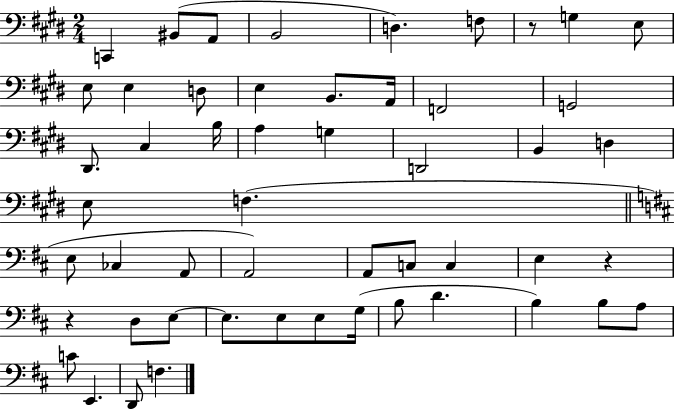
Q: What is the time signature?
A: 2/4